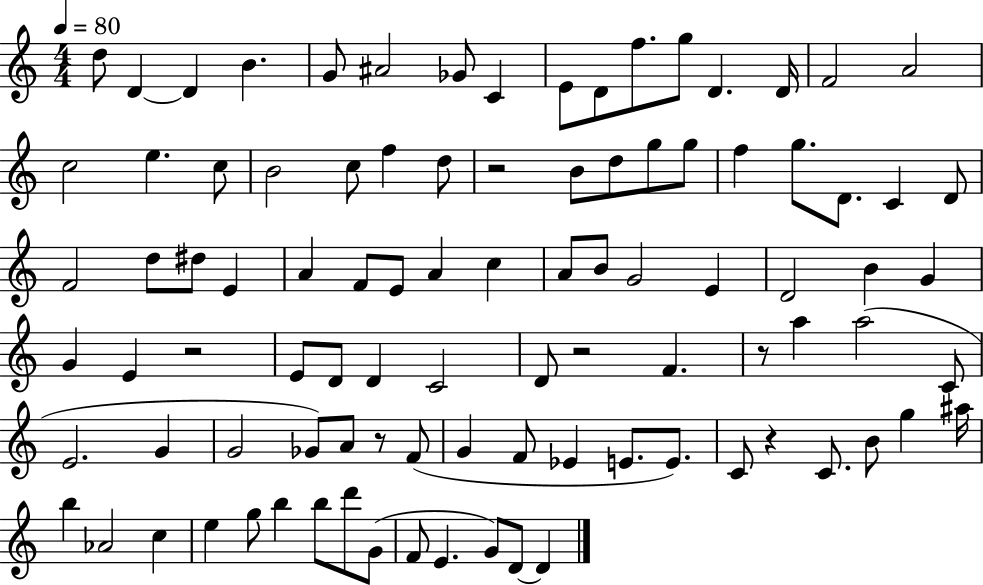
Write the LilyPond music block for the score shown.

{
  \clef treble
  \numericTimeSignature
  \time 4/4
  \key c \major
  \tempo 4 = 80
  d''8 d'4~ d'4 b'4. | g'8 ais'2 ges'8 c'4 | e'8 d'8 f''8. g''8 d'4. d'16 | f'2 a'2 | \break c''2 e''4. c''8 | b'2 c''8 f''4 d''8 | r2 b'8 d''8 g''8 g''8 | f''4 g''8. d'8. c'4 d'8 | \break f'2 d''8 dis''8 e'4 | a'4 f'8 e'8 a'4 c''4 | a'8 b'8 g'2 e'4 | d'2 b'4 g'4 | \break g'4 e'4 r2 | e'8 d'8 d'4 c'2 | d'8 r2 f'4. | r8 a''4 a''2( c'8 | \break e'2. g'4 | g'2 ges'8) a'8 r8 f'8( | g'4 f'8 ees'4 e'8. e'8.) | c'8 r4 c'8. b'8 g''4 ais''16 | \break b''4 aes'2 c''4 | e''4 g''8 b''4 b''8 d'''8 g'8( | f'8 e'4. g'8) d'8~ d'4 | \bar "|."
}